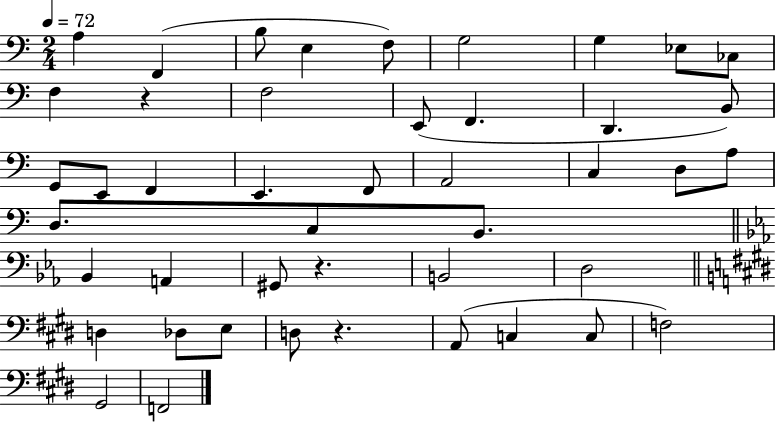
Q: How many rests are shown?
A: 3